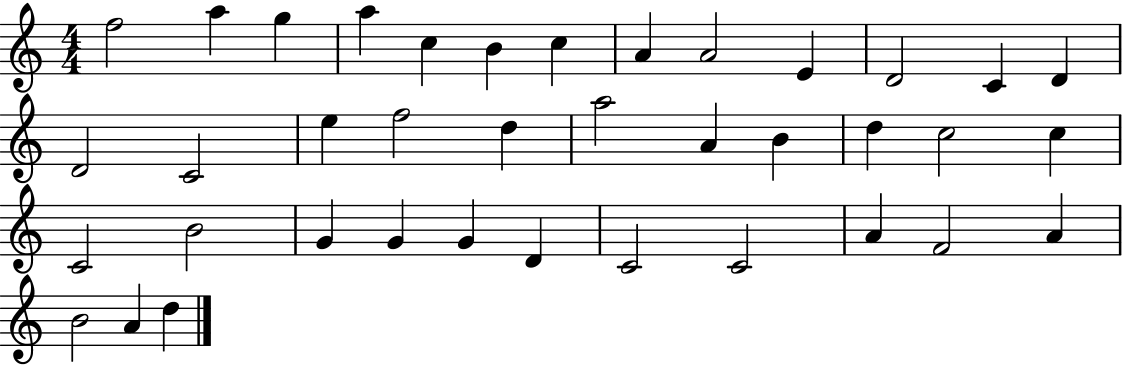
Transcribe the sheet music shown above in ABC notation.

X:1
T:
M:4/4
L:1/8
K:C
f4 a2 g2 | a2 c2 B2 c2 | A2 A4 E2 | D4 C2 D2 |
D4 C4 | e2 f4 d2 | a4 A2 B2 | d2 c4 c2 |
C4 B4 | G2 G2 G2 D2 | C4 C4 | A2 F4 A2 |
B4 A2 d2 |]